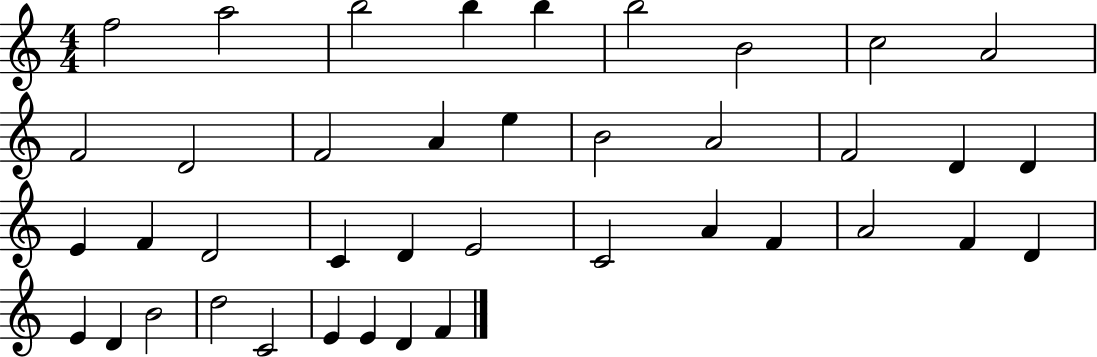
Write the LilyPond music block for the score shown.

{
  \clef treble
  \numericTimeSignature
  \time 4/4
  \key c \major
  f''2 a''2 | b''2 b''4 b''4 | b''2 b'2 | c''2 a'2 | \break f'2 d'2 | f'2 a'4 e''4 | b'2 a'2 | f'2 d'4 d'4 | \break e'4 f'4 d'2 | c'4 d'4 e'2 | c'2 a'4 f'4 | a'2 f'4 d'4 | \break e'4 d'4 b'2 | d''2 c'2 | e'4 e'4 d'4 f'4 | \bar "|."
}